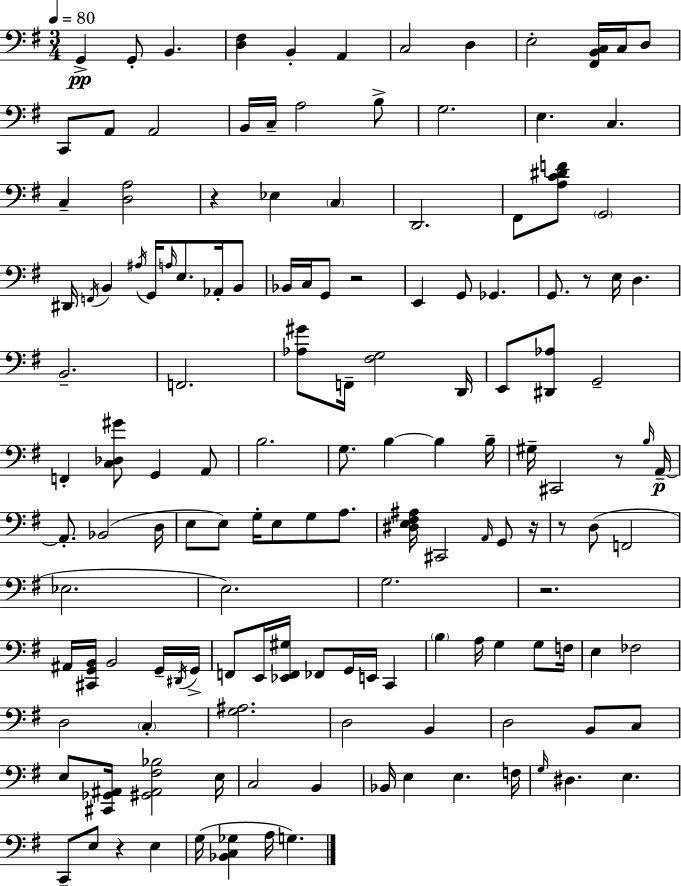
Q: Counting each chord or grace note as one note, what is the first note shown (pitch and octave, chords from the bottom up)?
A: G2